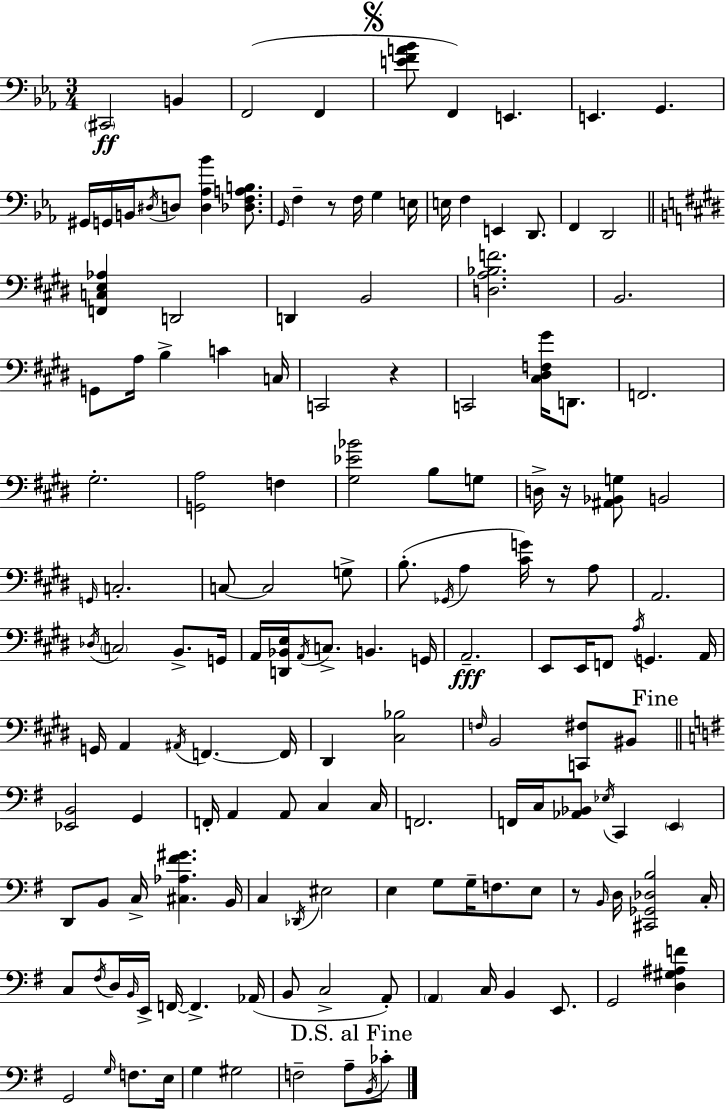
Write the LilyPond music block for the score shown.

{
  \clef bass
  \numericTimeSignature
  \time 3/4
  \key c \minor
  \parenthesize cis,2\ff b,4 | f,2( f,4 | \mark \markup { \musicglyph "scripts.segno" } <e' f' a' bes'>8 f,4) e,4. | e,4. g,4. | \break gis,16 g,16 b,16 \acciaccatura { dis16 } d8 <d aes bes'>4 <des f a b>8. | \grace { g,16 } f4-- r8 f16 g4 e16 | e16 f4 e,4 d,8. | f,4 d,2 | \break \bar "||" \break \key e \major <f, c e aes>4 d,2 | d,4 b,2 | <d a bes f'>2. | b,2. | \break g,8 a16 b4-> c'4 c16 | c,2 r4 | c,2 <cis dis f gis'>16 d,8. | f,2. | \break gis2.-. | <g, a>2 f4 | <gis ees' bes'>2 b8 g8 | d16-> r16 <ais, bes, g>8 b,2 | \break \grace { g,16 } c2.-. | c8~ c2 g8-> | b8.-.( \acciaccatura { ges,16 } a4 <cis' g'>16) r8 a8 | a,2. | \break \acciaccatura { des16 } \parenthesize c2 b,8.-> g,16 | a,16 <d, bes, e>16 \acciaccatura { a,16 } c8.-> b,4. g,16 | a,2.--\fff | e,8 e,16 f,8 \acciaccatura { a16 } g,4. a,16 | \break g,16 a,4 \acciaccatura { ais,16 } f,4.~ f,16 | dis,4 <cis bes>2 | \grace { f16 } b,2 <c, fis>8 bis,8 | \once \override Score.RehearsalMark.break-visibility = #begin-of-line-invisible \once \override Score.RehearsalMark.self-alignment-X = #RIGHT \mark "Fine" \bar "||" \break \key g \major <ees, b,>2 g,4 | f,16-. a,4 a,8 c4 c16 | f,2. | f,16 c16 <aes, bes,>8 \acciaccatura { ees16 } c,4 \parenthesize e,4 | \break d,8 b,8 c16-> <cis aes fis' gis'>4. b,16 | c4 \acciaccatura { des,16 } eis2 | e4 g8 g16-- f8. e8 | r8 \grace { b,16 } d16 <cis, ges, des b>2 c16-. | \break c8 \acciaccatura { fis16 } d16 \grace { b,16 } e,16-> f,16~ f,4.-> aes,16( | b,8 c2-> a,8-.) | \parenthesize a,4 c16 b,4 e,8. | g,2 <d gis ais f'>4 | \break g,2 \grace { g16 } f8. e16 | g4 gis2 | f2-- a8-- \acciaccatura { b,16 } ces'8-. | \once \override Score.RehearsalMark.break-visibility = #begin-of-line-invisible \once \override Score.RehearsalMark.self-alignment-X = #RIGHT \mark "D.S. al Fine" \bar "|."
}